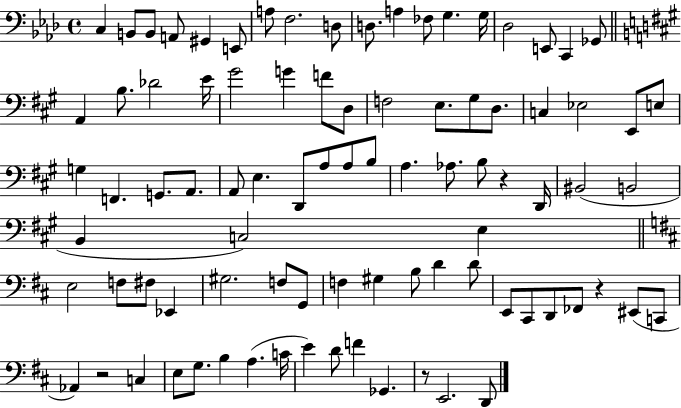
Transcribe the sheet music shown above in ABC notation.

X:1
T:
M:C
L:1/8
K:Ab clef=bass
C,2 =B,, =B,, =A,, ^G,,2 =E,, | =A, F,6 =D, | =D,3/2 =A,2 _F, G,3 G,/2 | D,4 =E,, C,,2 _G,, ||
K:A clef=bass
A,,2 B,3/2 _D4 E/2 | G4 =G2 =F D, | =F,4 E,3/2 G, D,3/2 | =C,2 _E,4 =E,, =E, |
=G,2 =F,,3 =G,,3/2 A,,3/2 | A,, E,3 D,, A, A, B, | A,3 _A,3/2 B, z2 D,,/2 | (^B,,4 =B,,4 |
B,,2 =C,4) E,2 ||
K:Bm clef=bass
E,4 =F, ^F, _E,,2 | ^G,6 =F, =G,, | =F,2 ^G,2 B, D2 D | E,, C,, D,, _F,, z2 (^E,, =C,, |
_A,,2) z4 =C,2 | E, G,3/2 B,2 (A,3 =C/2 | E2) D =F2 _G,,3 | z E,,6 D,, |]